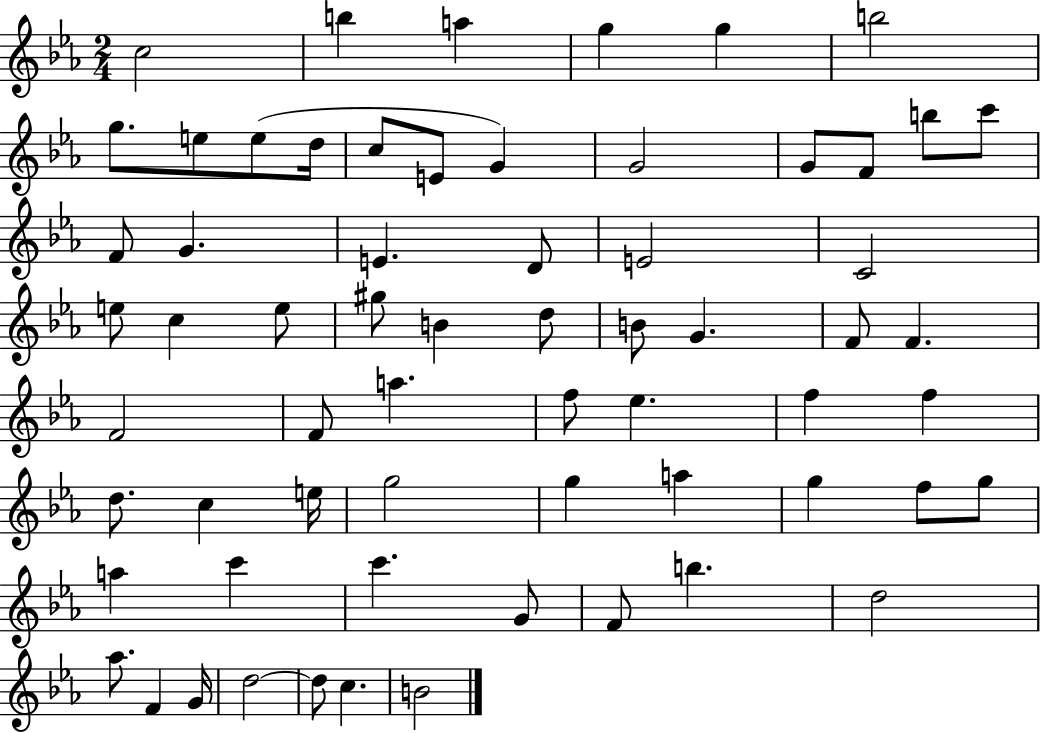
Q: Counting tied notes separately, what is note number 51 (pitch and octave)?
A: A5